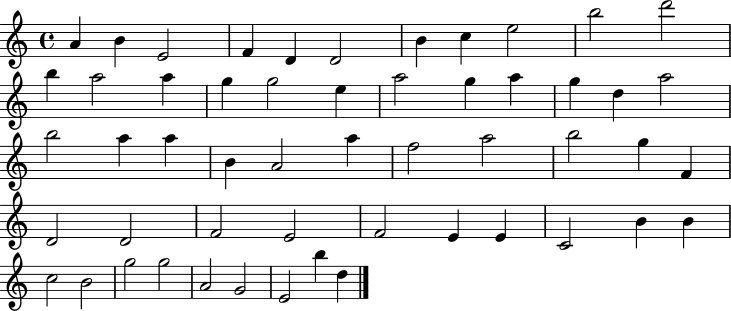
A4/q B4/q E4/h F4/q D4/q D4/h B4/q C5/q E5/h B5/h D6/h B5/q A5/h A5/q G5/q G5/h E5/q A5/h G5/q A5/q G5/q D5/q A5/h B5/h A5/q A5/q B4/q A4/h A5/q F5/h A5/h B5/h G5/q F4/q D4/h D4/h F4/h E4/h F4/h E4/q E4/q C4/h B4/q B4/q C5/h B4/h G5/h G5/h A4/h G4/h E4/h B5/q D5/q